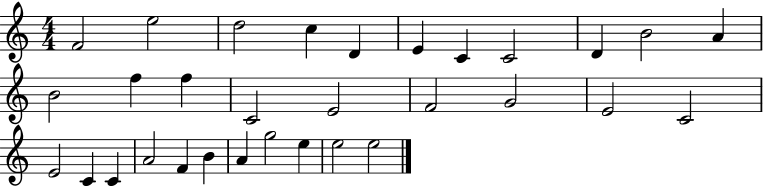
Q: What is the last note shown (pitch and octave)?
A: E5